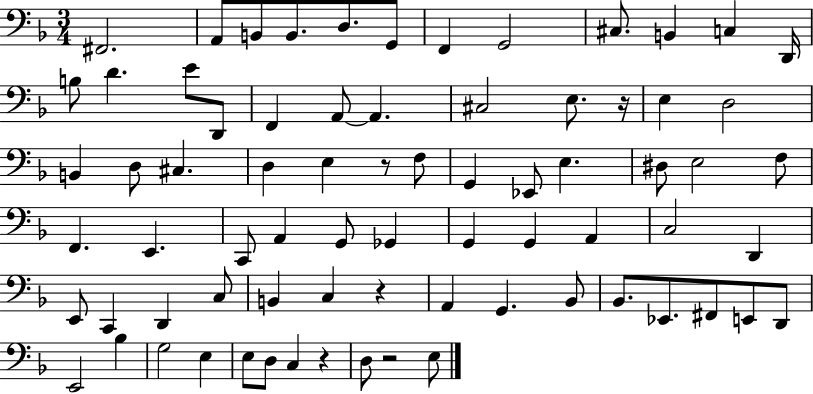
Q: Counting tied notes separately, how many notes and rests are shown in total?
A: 74